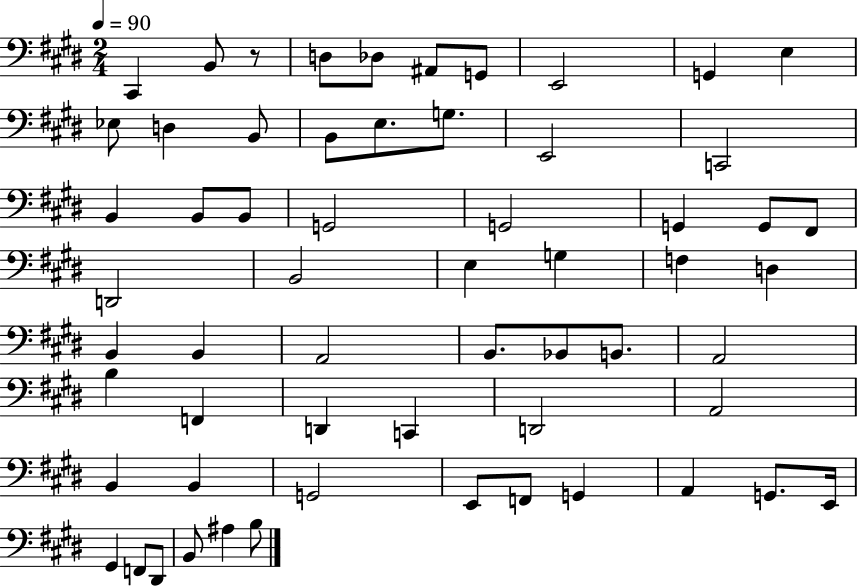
X:1
T:
M:2/4
L:1/8
Q:1/4=90
K:E clef=bass
C,,2 B,, z | =D, _D, ^A,, =G,, | E,,4 | =G,,2 E,2 |
_E, =D,2 B,, | B,, E,3/2 =G,3/2 | E,,4 | =C,,4 |
B,,2 B,, B,, | =G,,4 | =G,,4 | =G,,2 =G,, F,, |
=D,,4 | B,,4 | E,2 =G,2 | =F,2 =D,2 |
B,,2 B,,2 | A,,4 | B,,3/2 _B,, =B,,3/2 | A,,4 |
B,2 =F,,2 | =D,,2 =C,,2 | =D,,4 | A,,4 |
B,,2 B,,2 | =G,,4 | E,, =F,, =G,,2 | A,,2 =G,,3/2 E,,/2 |
G,,2 =F,, D,, | B,, ^A,2 B, |]